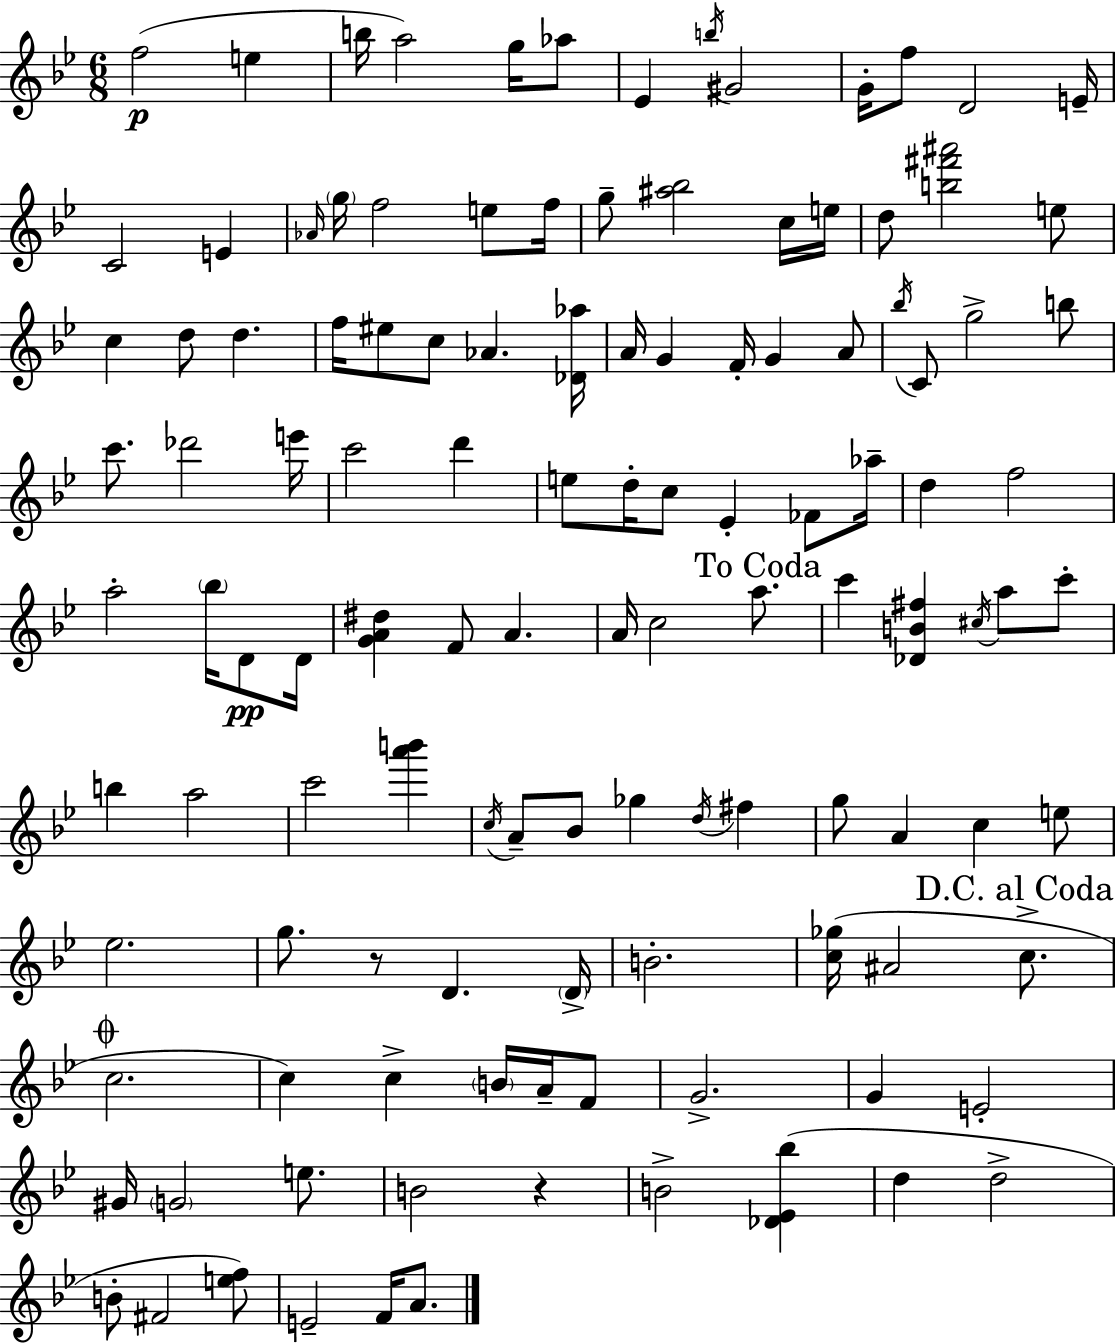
{
  \clef treble
  \numericTimeSignature
  \time 6/8
  \key bes \major
  f''2(\p e''4 | b''16 a''2) g''16 aes''8 | ees'4 \acciaccatura { b''16 } gis'2 | g'16-. f''8 d'2 e'16-- | \break c'2 e'4 | \grace { aes'16 } \parenthesize g''16 f''2 e''8 f''16 | g''8-- <ais'' bes''>2 c''16 e''16 | d''8 <b'' fis''' ais'''>2 e''8 | \break c''4 d''8 d''4. | f''16 eis''8 c''8 aes'4. <des' aes''>16 | a'16 g'4 f'16-. g'4 a'8 | \acciaccatura { bes''16 } c'8 g''2-> b''8 | \break c'''8. des'''2 e'''16 | c'''2 d'''4 | e''8 d''16-. c''8 ees'4-. fes'8 aes''16-- | d''4 f''2 | \break a''2-. \parenthesize bes''16 d'8\pp d'16 | <g' a' dis''>4 f'8 a'4. | a'16 c''2 a''8. | \once \override Score.RehearsalMark.break-visibility = #begin-of-line-invisible \once \override Score.RehearsalMark.self-alignment-X = #RIGHT \mark "To Coda" c'''4 <des' b' fis''>4 \acciaccatura { cis''16 } a''8 c'''8-. | \break b''4 a''2 | c'''2 <a''' b'''>4 | \acciaccatura { c''16 } a'8-- bes'8 ges''4 \acciaccatura { d''16 } fis''4 | g''8 a'4 c''4 e''8 | \break ees''2. | g''8. r8 d'4. \parenthesize d'16-> | b'2.-. | <c'' ges''>16( ais'2 c''8.-> | \break \once \override Score.RehearsalMark.break-visibility = #begin-of-line-invisible \once \override Score.RehearsalMark.self-alignment-X = #RIGHT \mark "D.C. al Coda" <>^\markup { \musicglyph "scripts.coda" } c''2. | c''4) c''4-> \parenthesize b'16 a'16-- f'8 | g'2.-> | g'4 e'2-. | \break gis'16 \parenthesize g'2 e''8. | b'2 r4 | b'2-> <des' ees' bes''>4( | d''4 d''2-> | \break b'8-. fis'2 <e'' f''>8) | e'2-- f'16 a'8. | \bar "|."
}